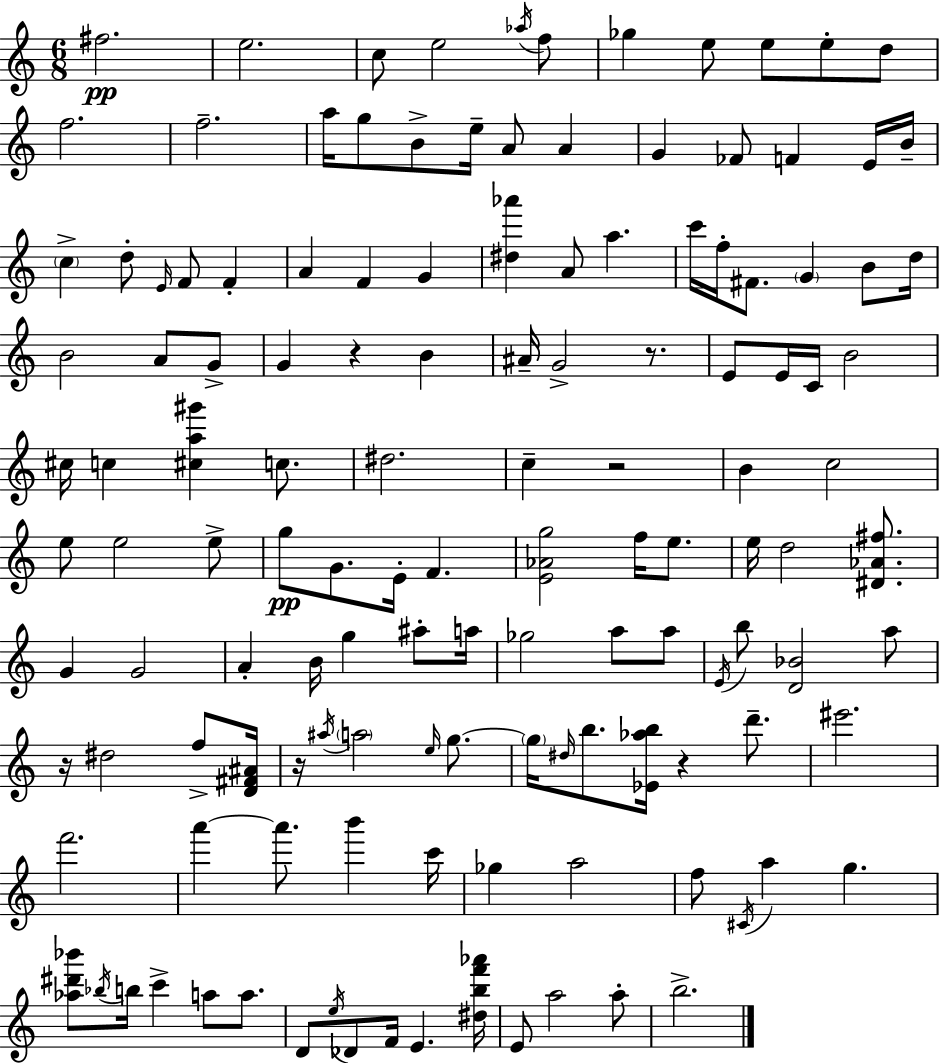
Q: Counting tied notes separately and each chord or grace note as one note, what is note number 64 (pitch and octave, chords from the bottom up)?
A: G5